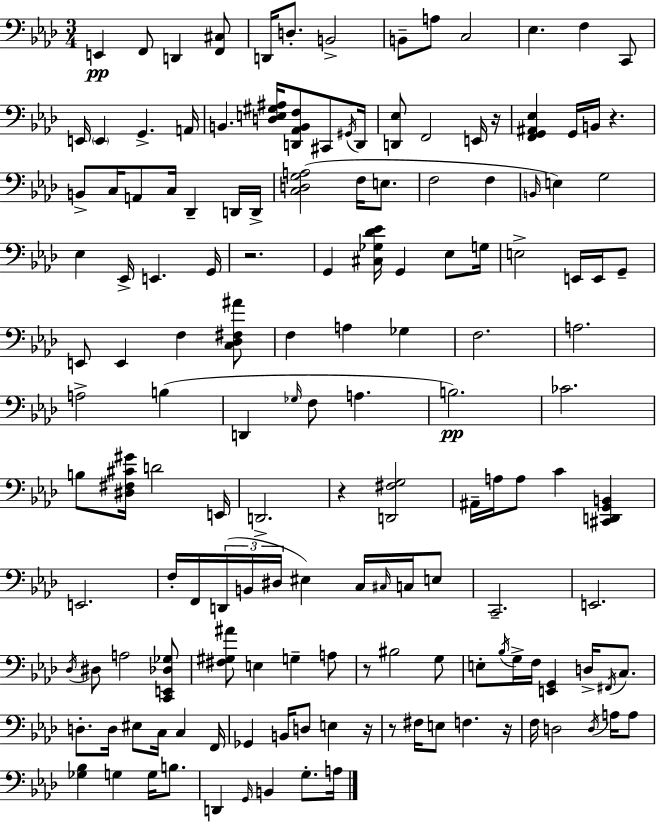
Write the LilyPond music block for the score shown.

{
  \clef bass
  \numericTimeSignature
  \time 3/4
  \key aes \major
  e,4\pp f,8 d,4 <f, cis>8 | d,16 d8.-. b,2-> | b,8-- a8 c2 | ees4. f4 c,8 | \break e,16 \parenthesize e,4 g,4.-> a,16 | b,4. <d e gis ais>16 <d, aes, b, f>8 cis,8 \acciaccatura { gis,16 } d,16 | <d, ees>8 f,2 e,16 r16 | <f, g, ais, ees>4 g,16 b,16 r4. | \break b,8-> c16 a,8 c16 des,4-- d,16 d,16-> | <c d g a>2( f16 e8. | f2 f4 | \grace { b,16 }) e4 g2 | \break ees4 ees,16-> e,4. g,16 | r2. | g,4 <cis ges des' ees'>16 g,4 ees8 g16 | e2-> e,16 e,16 g,8-- | \break e,8 e,4 f4 <c des fis ais'>8 | f4 a4 ges4 | f2. | a2. | \break a2-> b4( | d,4 \grace { ges16 } f8 a4. | b2.\pp) | ces'2. | \break b8 <dis fis cis' gis'>16 d'2 e,16 | d,2.-> | r4 <d, fis g>2 | ais,16-- a16 a8 c'4 <cis, d, g, b,>4 | \break e,2. | f16-. f,16 \tuplet 3/2 { d,16( b,16 dis16 } eis4) c16 \grace { cis16 } c16 e8 | c,2.-- | e,2. | \break \acciaccatura { des16 } dis8 a2 <c, e, des ges>8 | <fis gis ais'>8 e4 g4-- a8 | r8 bis2 g8 | e8-. \acciaccatura { bes16 } g16-> f16 <e, g,>4 d16-> \acciaccatura { fis,16 } c8. | \break d8.-. d16 eis8 c16 c4 f,16 | ges,4 b,16 d8 e4 r16 | r8 fis16 e8 f4. r16 | f16 d2 \acciaccatura { d16 } a16 a8 | \break <ges bes>4 g4 g16 b8. | d,4 \grace { g,16 } b,4 g8.-. a16 | \bar "|."
}